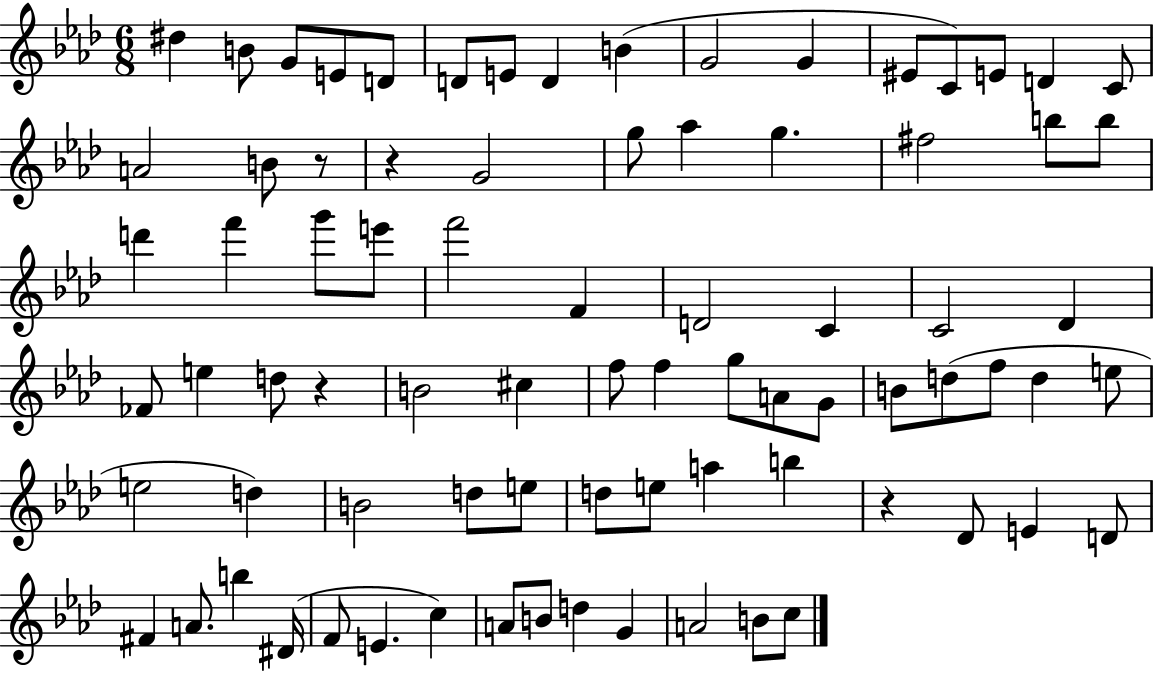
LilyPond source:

{
  \clef treble
  \numericTimeSignature
  \time 6/8
  \key aes \major
  dis''4 b'8 g'8 e'8 d'8 | d'8 e'8 d'4 b'4( | g'2 g'4 | eis'8 c'8) e'8 d'4 c'8 | \break a'2 b'8 r8 | r4 g'2 | g''8 aes''4 g''4. | fis''2 b''8 b''8 | \break d'''4 f'''4 g'''8 e'''8 | f'''2 f'4 | d'2 c'4 | c'2 des'4 | \break fes'8 e''4 d''8 r4 | b'2 cis''4 | f''8 f''4 g''8 a'8 g'8 | b'8 d''8( f''8 d''4 e''8 | \break e''2 d''4) | b'2 d''8 e''8 | d''8 e''8 a''4 b''4 | r4 des'8 e'4 d'8 | \break fis'4 a'8. b''4 dis'16( | f'8 e'4. c''4) | a'8 b'8 d''4 g'4 | a'2 b'8 c''8 | \break \bar "|."
}